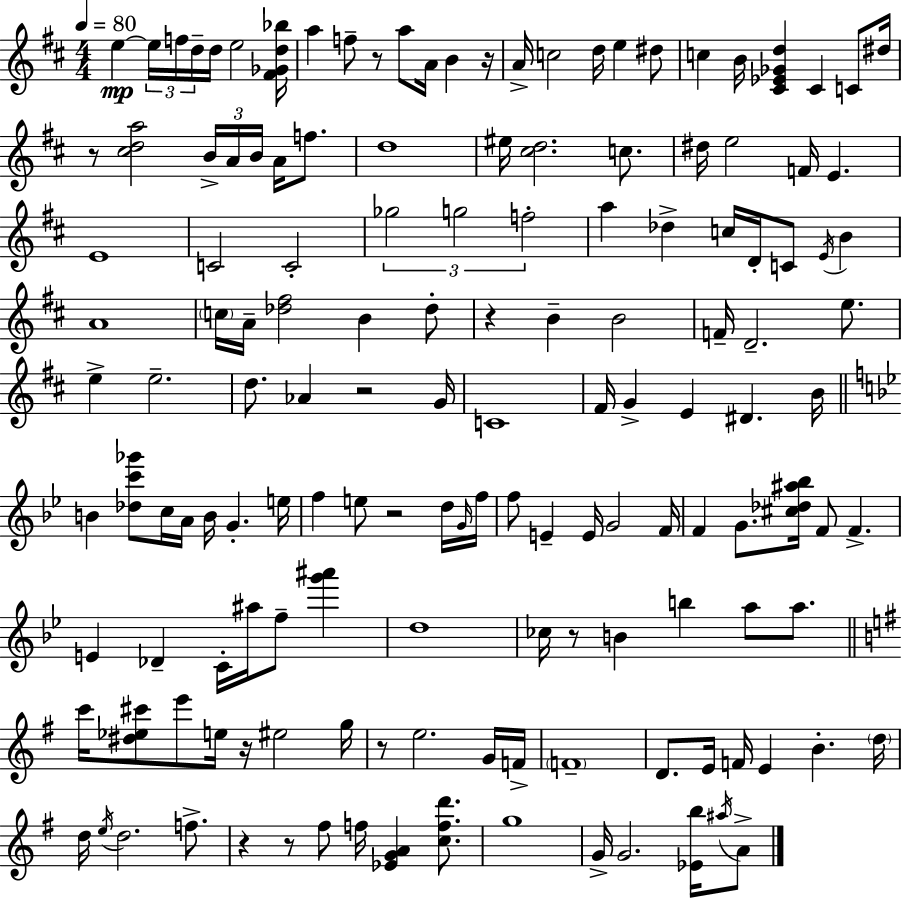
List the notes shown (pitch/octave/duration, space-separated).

E5/q 3(E5/s F5/s D5/s) D5/s E5/h [F#4,Gb4,D5,Bb5]/s A5/q F5/e R/e A5/e A4/s B4/q R/s A4/s C5/h D5/s E5/q D#5/e C5/q B4/s [C#4,Eb4,Gb4,D5]/q C#4/q C4/e D#5/s R/e [C#5,D5,A5]/h 3(B4/s A4/s B4/s) A4/s F5/e. D5/w E#5/s [C#5,D5]/h. C5/e. D#5/s E5/h F4/s E4/q. E4/w C4/h C4/h 3(Gb5/h G5/h F5/h) A5/q Db5/q C5/s D4/s C4/e {E4/s} B4/q A4/w C5/s A4/s [Db5,F#5]/h B4/q Db5/e R/q B4/q B4/h F4/s D4/h. E5/e. E5/q E5/h. D5/e. Ab4/q R/h G4/s C4/w F#4/s G4/q E4/q D#4/q. B4/s B4/q [Db5,C6,Gb6]/e C5/s A4/s B4/s G4/q. E5/s F5/q E5/e R/h D5/s {G4/s} F5/s F5/e E4/q E4/s G4/h F4/s F4/q G4/e. [C#5,Db5,A#5,Bb5]/s F4/e F4/q. E4/q Db4/q C4/s A#5/s F5/e [G6,A#6]/q D5/w Cb5/s R/e B4/q B5/q A5/e A5/e. C6/s [D#5,Eb5,C#6]/e E6/e E5/s R/s E#5/h G5/s R/e E5/h. G4/s F4/s F4/w D4/e. E4/s F4/s E4/q B4/q. D5/s D5/s {E5/s} D5/h. F5/e. R/q R/e F#5/e F5/s [Eb4,G4,A4]/q [C5,F5,D6]/e. G5/w G4/s G4/h. [Eb4,B5]/s {A#5/s} A4/e